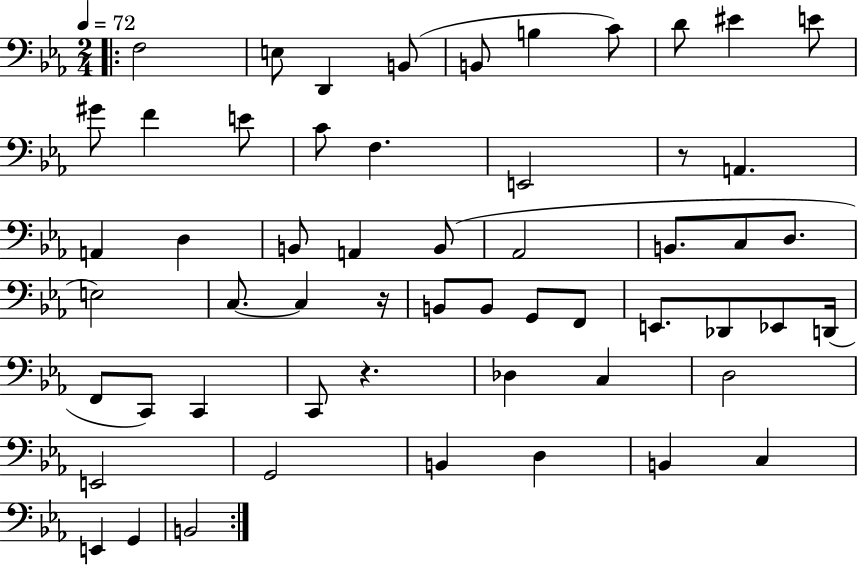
F3/h E3/e D2/q B2/e B2/e B3/q C4/e D4/e E#4/q E4/e G#4/e F4/q E4/e C4/e F3/q. E2/h R/e A2/q. A2/q D3/q B2/e A2/q B2/e Ab2/h B2/e. C3/e D3/e. E3/h C3/e. C3/q R/s B2/e B2/e G2/e F2/e E2/e. Db2/e Eb2/e D2/s F2/e C2/e C2/q C2/e R/q. Db3/q C3/q D3/h E2/h G2/h B2/q D3/q B2/q C3/q E2/q G2/q B2/h